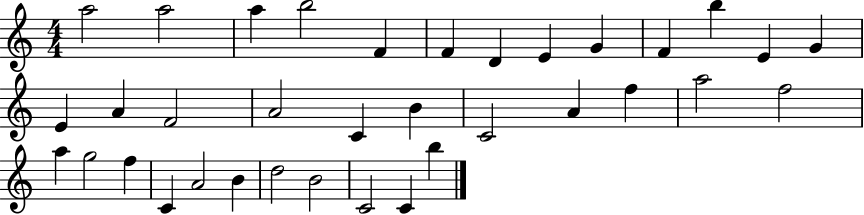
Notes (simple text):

A5/h A5/h A5/q B5/h F4/q F4/q D4/q E4/q G4/q F4/q B5/q E4/q G4/q E4/q A4/q F4/h A4/h C4/q B4/q C4/h A4/q F5/q A5/h F5/h A5/q G5/h F5/q C4/q A4/h B4/q D5/h B4/h C4/h C4/q B5/q